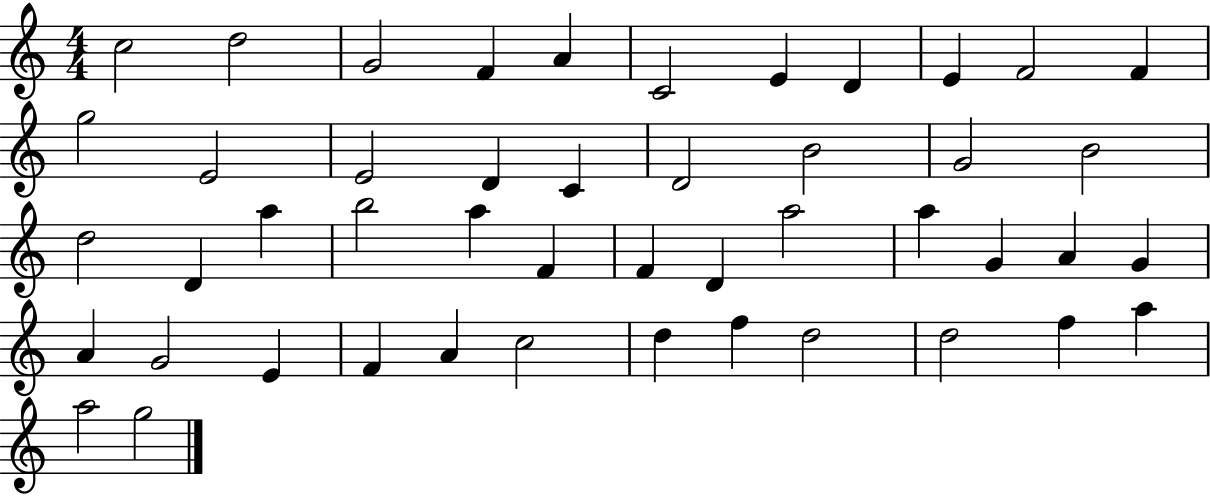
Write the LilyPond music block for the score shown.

{
  \clef treble
  \numericTimeSignature
  \time 4/4
  \key c \major
  c''2 d''2 | g'2 f'4 a'4 | c'2 e'4 d'4 | e'4 f'2 f'4 | \break g''2 e'2 | e'2 d'4 c'4 | d'2 b'2 | g'2 b'2 | \break d''2 d'4 a''4 | b''2 a''4 f'4 | f'4 d'4 a''2 | a''4 g'4 a'4 g'4 | \break a'4 g'2 e'4 | f'4 a'4 c''2 | d''4 f''4 d''2 | d''2 f''4 a''4 | \break a''2 g''2 | \bar "|."
}